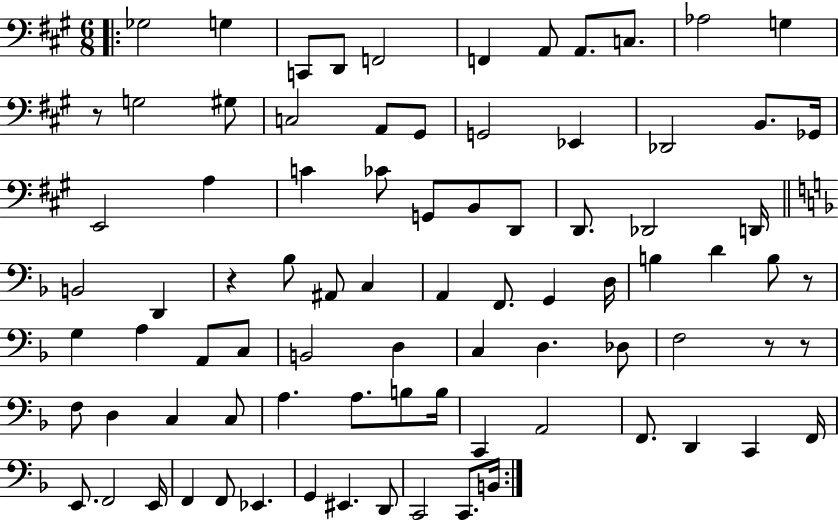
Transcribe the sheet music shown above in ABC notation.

X:1
T:
M:6/8
L:1/8
K:A clef=bass
|: _G,4 =G,2 | =C,, D,, =F,,4 | =F,,2 A,, A,,3/2 =C,3/2 | _A,4 =G,2 |
z =G,4 ^G, | =C,4 A,, G,, | =G,,4 _E,,2 | _D,,4 B,,3/2 _G,,/2 |
E,,4 A,2 | =C2 _C =G,, B,, D,, | D,,3/2 _D,,4 =D,,/2 ||
K:F clef=bass
=B,,4 D,,2 | z2 B, ^A,, C,2 | A,,2 F,,3/2 G,,2 D,/2 | =B,2 D2 =B, z |
G,2 A,2 A,, C, | =B,,4 D,2 | C,2 D,3 _D, | F,4 z z |
F, D,2 C,2 C, | A,3 A,3/2 =B, =B,/2 | C,,2 A,,4 | F,,3/2 D,,2 C,,2 F,,/2 |
E,,3/2 F,,4 E,,/2 | F,,2 F,, _E,,3 | G,,2 ^E,,3 D,, | C,,4 C,,3/2 =B,,/2 :|